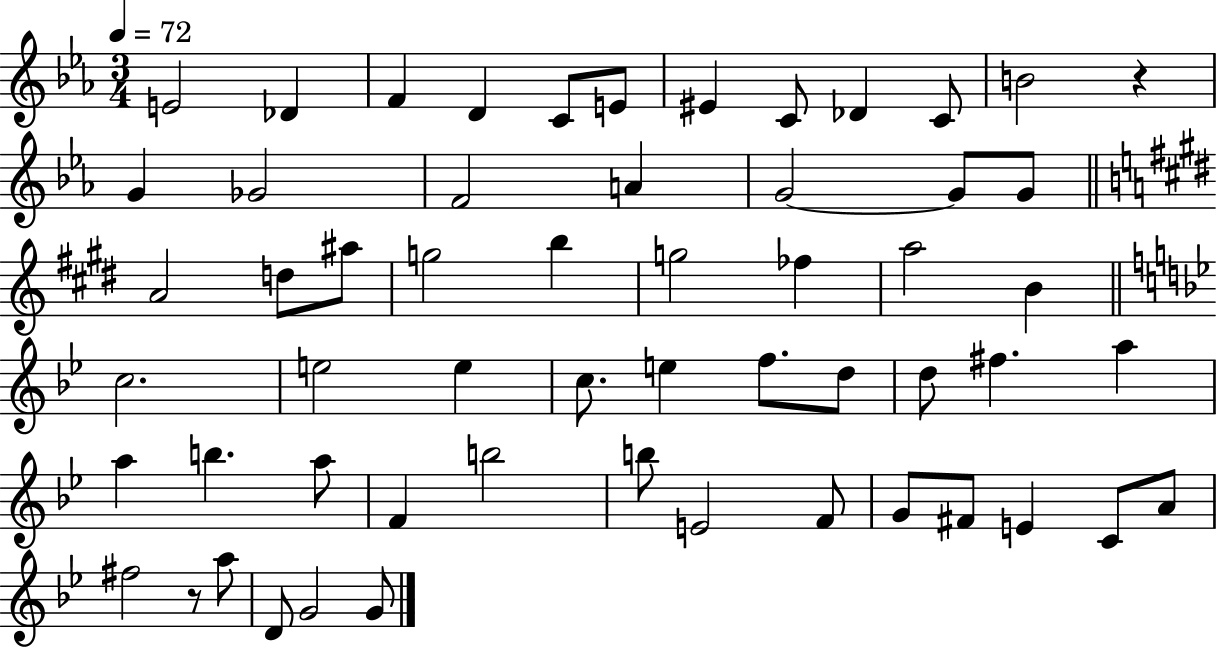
{
  \clef treble
  \numericTimeSignature
  \time 3/4
  \key ees \major
  \tempo 4 = 72
  e'2 des'4 | f'4 d'4 c'8 e'8 | eis'4 c'8 des'4 c'8 | b'2 r4 | \break g'4 ges'2 | f'2 a'4 | g'2~ g'8 g'8 | \bar "||" \break \key e \major a'2 d''8 ais''8 | g''2 b''4 | g''2 fes''4 | a''2 b'4 | \break \bar "||" \break \key g \minor c''2. | e''2 e''4 | c''8. e''4 f''8. d''8 | d''8 fis''4. a''4 | \break a''4 b''4. a''8 | f'4 b''2 | b''8 e'2 f'8 | g'8 fis'8 e'4 c'8 a'8 | \break fis''2 r8 a''8 | d'8 g'2 g'8 | \bar "|."
}